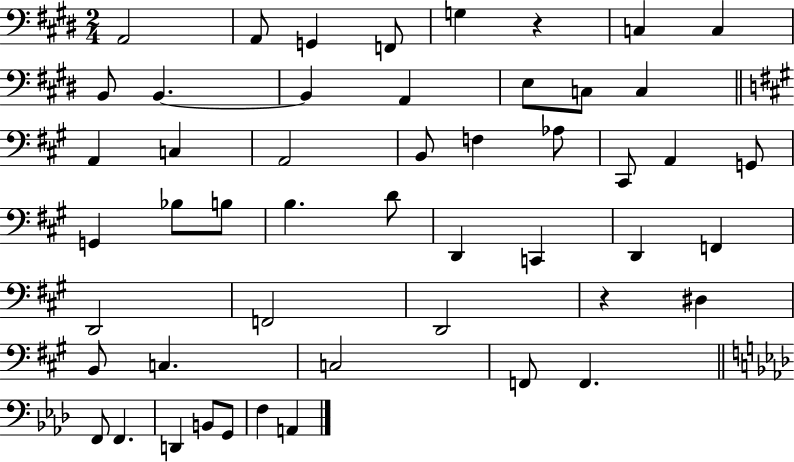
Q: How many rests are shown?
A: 2